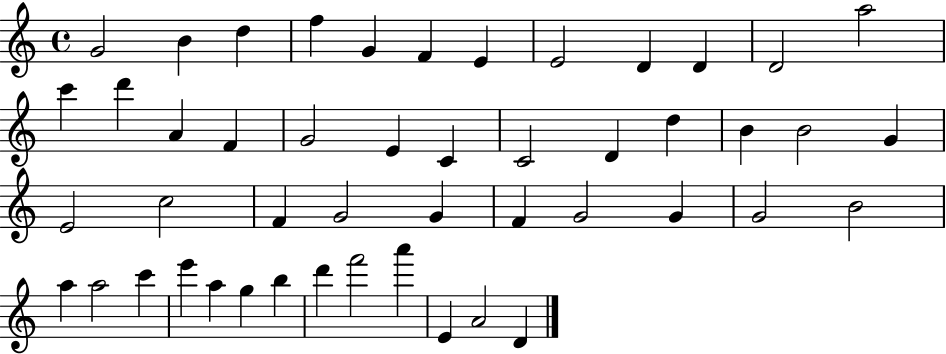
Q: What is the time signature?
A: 4/4